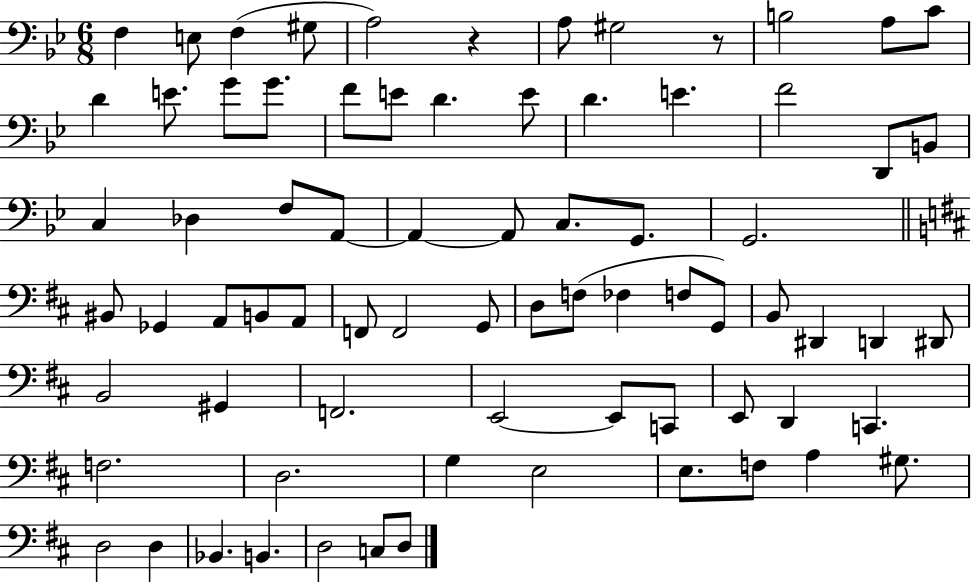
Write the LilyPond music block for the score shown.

{
  \clef bass
  \numericTimeSignature
  \time 6/8
  \key bes \major
  f4 e8 f4( gis8 | a2) r4 | a8 gis2 r8 | b2 a8 c'8 | \break d'4 e'8. g'8 g'8. | f'8 e'8 d'4. e'8 | d'4. e'4. | f'2 d,8 b,8 | \break c4 des4 f8 a,8~ | a,4~ a,8 c8. g,8. | g,2. | \bar "||" \break \key b \minor bis,8 ges,4 a,8 b,8 a,8 | f,8 f,2 g,8 | d8 f8( fes4 f8 g,8) | b,8 dis,4 d,4 dis,8 | \break b,2 gis,4 | f,2. | e,2~ e,8 c,8 | e,8 d,4 c,4. | \break f2. | d2. | g4 e2 | e8. f8 a4 gis8. | \break d2 d4 | bes,4. b,4. | d2 c8 d8 | \bar "|."
}